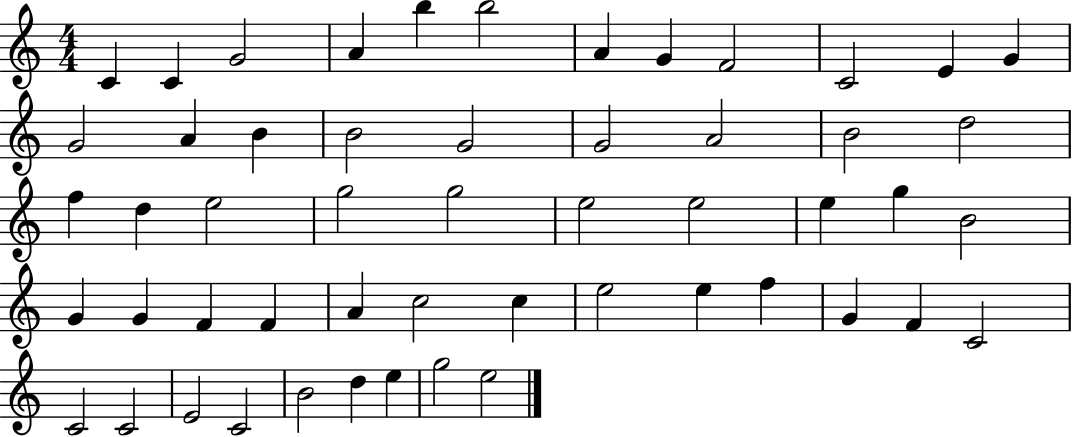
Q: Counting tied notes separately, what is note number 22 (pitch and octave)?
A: F5